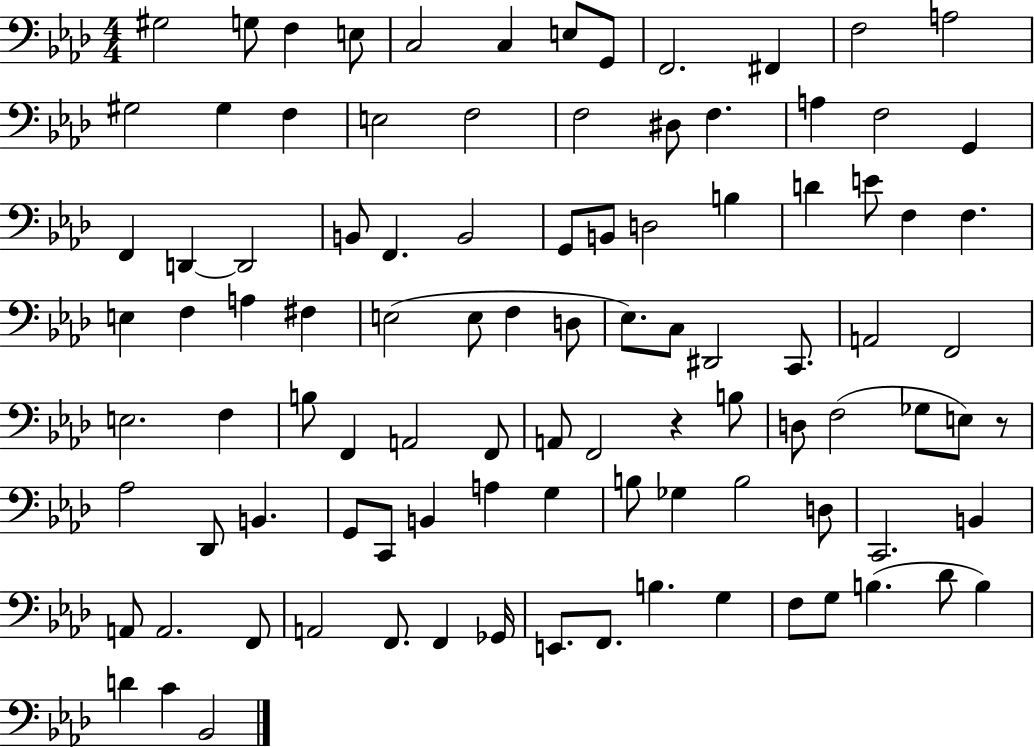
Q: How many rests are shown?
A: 2